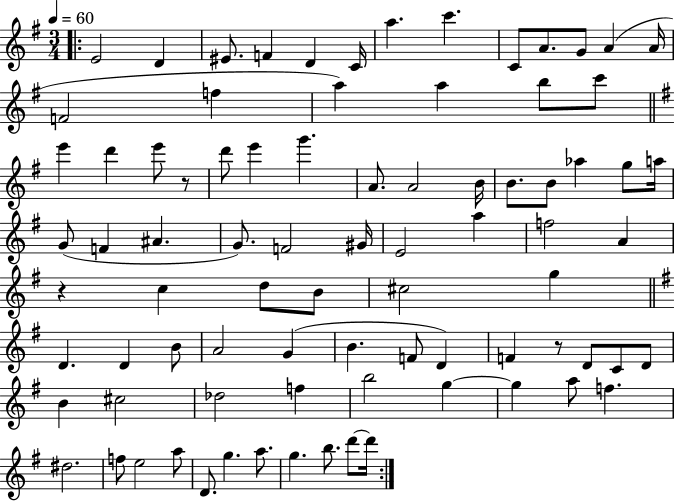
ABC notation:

X:1
T:
M:3/4
L:1/8
Q:1/4=60
K:G
|: E4 D2 | ^E3/2 =F2 D2 C/2 | a3 c'3 | C A3/2 G (A2 A/2 |
=F4 =f2 | a2) a2 b c' ||
K:G
e'2 d'2 e' z | d' e'2 g'3 | A3/2 A4 B/2 | B3/2 B _a2 g =a/2 |
(G =F2 ^A3 | G3/2) =F4 ^G/2 | E4 a2 | =f4 A2 |
z2 c2 d B | ^c4 g2 ||
K:G
D3 D2 B | A4 (G2 | B3 =F D2) | =F2 z D C D |
B2 ^c4 | _d4 =f2 | b4 g2- | g2 a =f3 |
^d6 | =f e4 a | D3/2 g3 a3/2 | g3 b3/2 d'- d'/2 :|